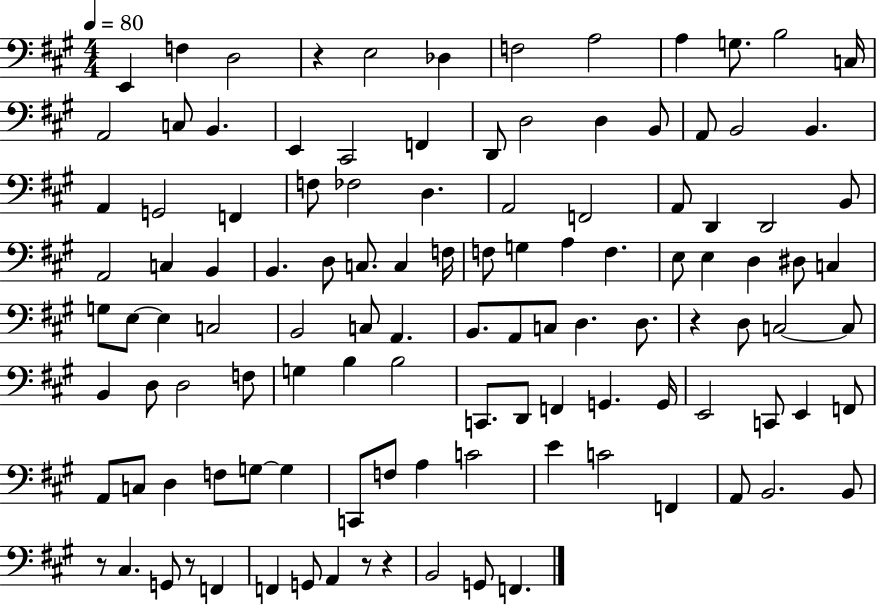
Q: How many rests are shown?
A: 6